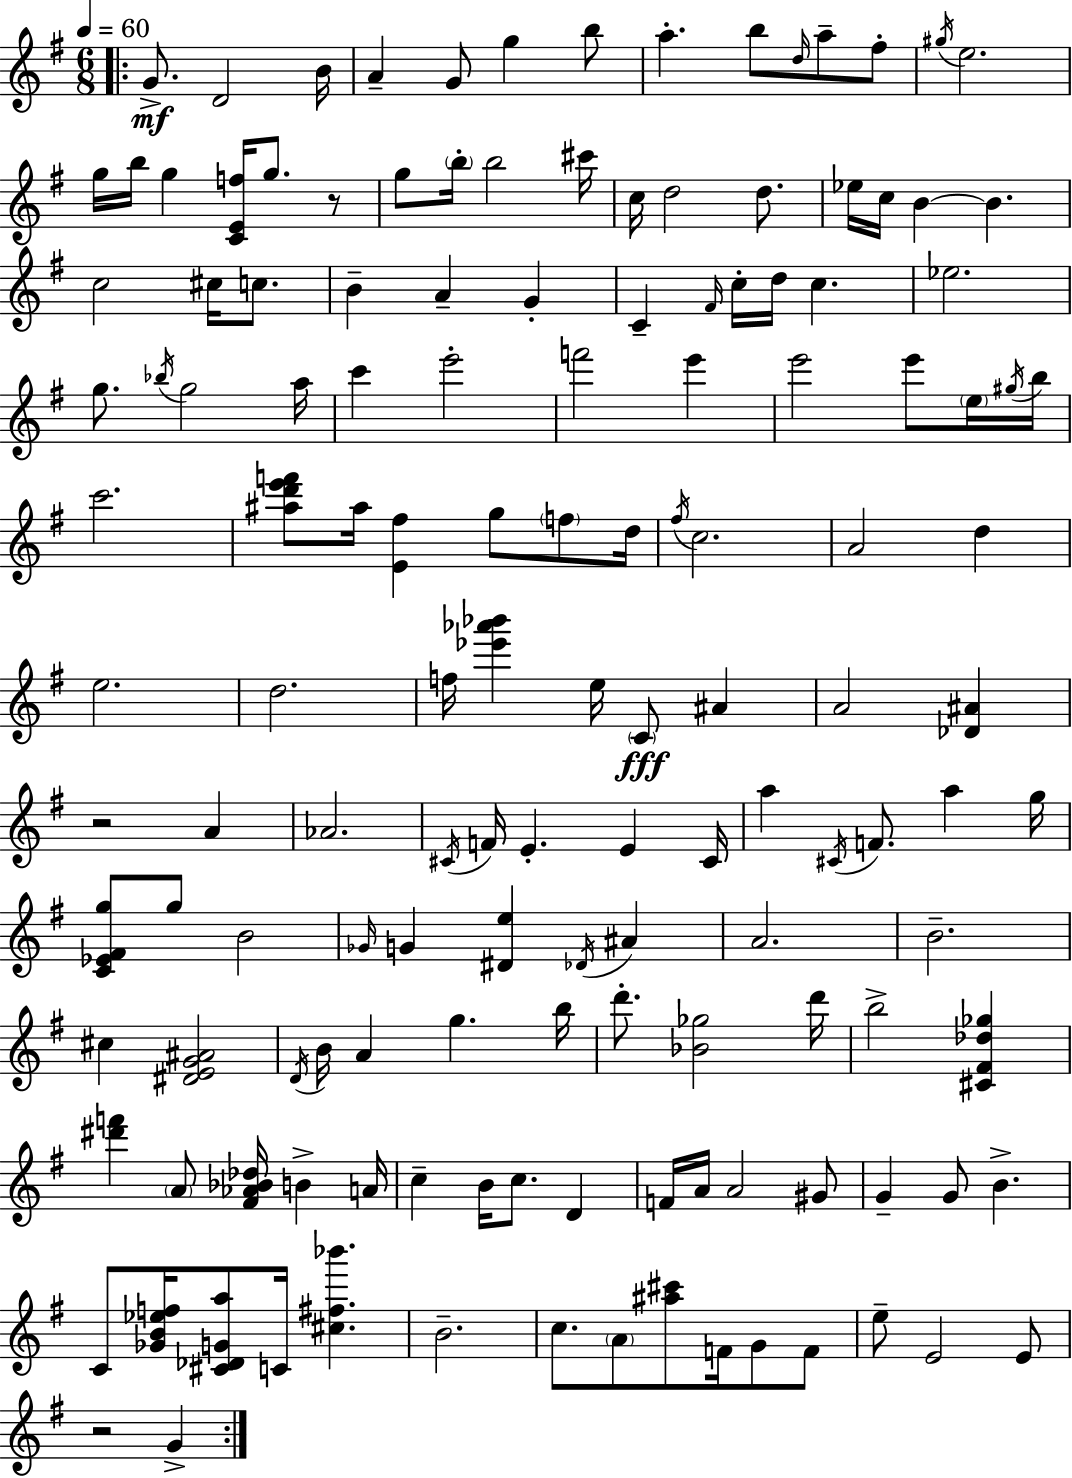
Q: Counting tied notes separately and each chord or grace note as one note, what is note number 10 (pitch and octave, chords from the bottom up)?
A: D5